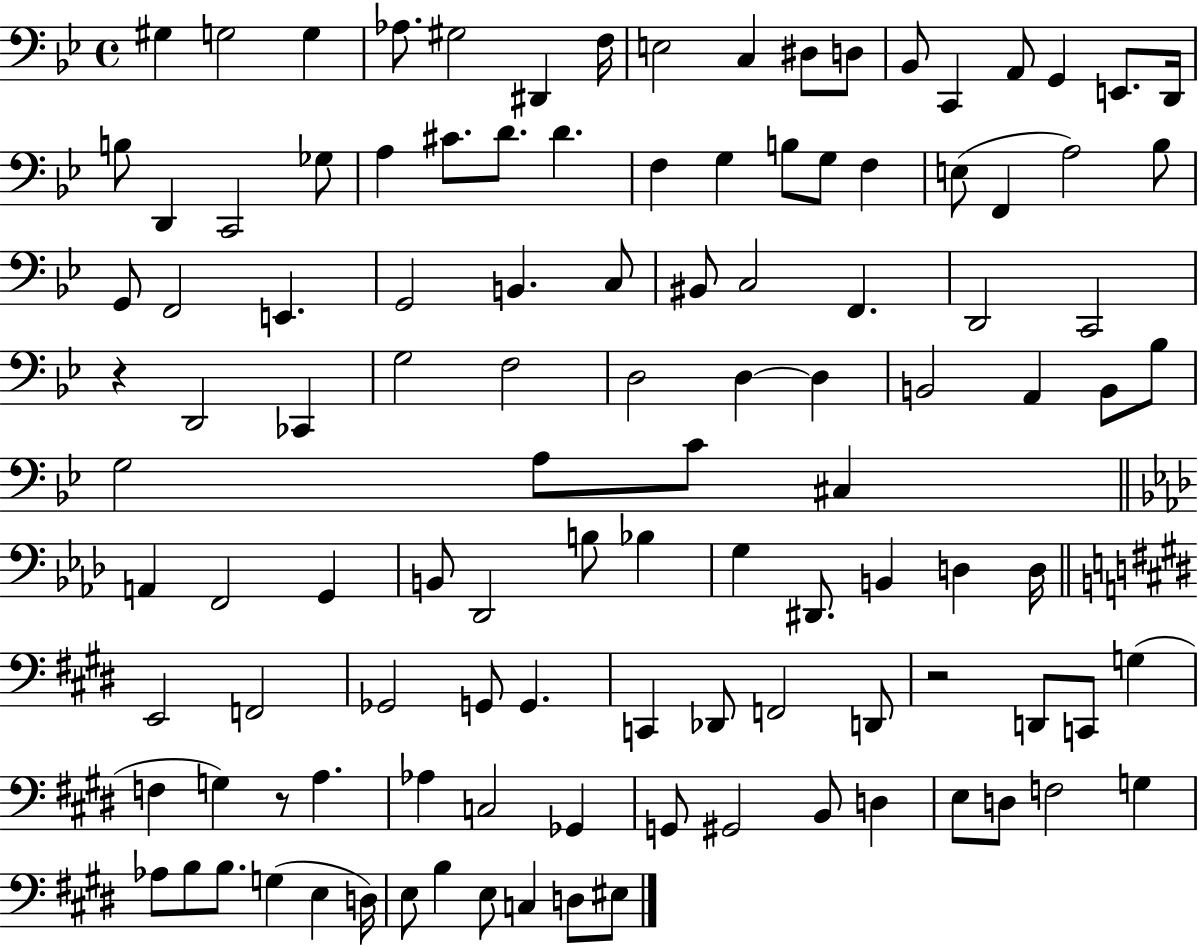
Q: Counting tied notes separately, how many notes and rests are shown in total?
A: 113